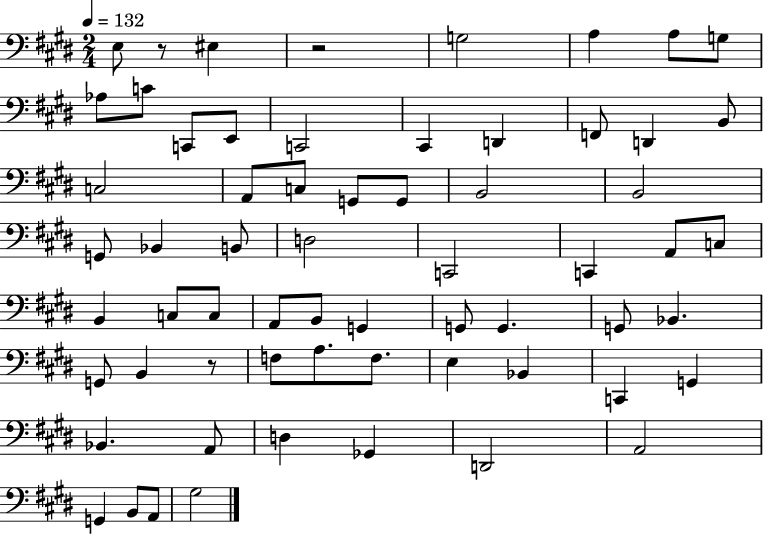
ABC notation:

X:1
T:
M:2/4
L:1/8
Q:1/4=132
K:E clef=bass
E, z ^E,2 | z4 | =G,4 | A,2 A, =G, |
_A, =C =C,, E,, | =C,,4 | C,,2 =D,,2 | =F,, =D,,2 B,, |
=C,4 | A,, =C, =G,, =G,, | B,,4 | B,,4 |
=G,, _B,,2 =B,, | =D,4 | =C,,4 | =C,,2 A,, =C, |
B,,2 =C, =C, | A,, B,, =G,,2 | =G,, =G,,3 | =G,, _B,,3 |
=G,, B,,2 z | =F, A,3/2 =F,3/2 | E,2 _B,,2 | =C,,2 =G,,2 |
_B,,3 A,, | =D,2 _G,,2 | =D,,4 | A,,4 |
=G,,2 B,, A,, | G,4 |]